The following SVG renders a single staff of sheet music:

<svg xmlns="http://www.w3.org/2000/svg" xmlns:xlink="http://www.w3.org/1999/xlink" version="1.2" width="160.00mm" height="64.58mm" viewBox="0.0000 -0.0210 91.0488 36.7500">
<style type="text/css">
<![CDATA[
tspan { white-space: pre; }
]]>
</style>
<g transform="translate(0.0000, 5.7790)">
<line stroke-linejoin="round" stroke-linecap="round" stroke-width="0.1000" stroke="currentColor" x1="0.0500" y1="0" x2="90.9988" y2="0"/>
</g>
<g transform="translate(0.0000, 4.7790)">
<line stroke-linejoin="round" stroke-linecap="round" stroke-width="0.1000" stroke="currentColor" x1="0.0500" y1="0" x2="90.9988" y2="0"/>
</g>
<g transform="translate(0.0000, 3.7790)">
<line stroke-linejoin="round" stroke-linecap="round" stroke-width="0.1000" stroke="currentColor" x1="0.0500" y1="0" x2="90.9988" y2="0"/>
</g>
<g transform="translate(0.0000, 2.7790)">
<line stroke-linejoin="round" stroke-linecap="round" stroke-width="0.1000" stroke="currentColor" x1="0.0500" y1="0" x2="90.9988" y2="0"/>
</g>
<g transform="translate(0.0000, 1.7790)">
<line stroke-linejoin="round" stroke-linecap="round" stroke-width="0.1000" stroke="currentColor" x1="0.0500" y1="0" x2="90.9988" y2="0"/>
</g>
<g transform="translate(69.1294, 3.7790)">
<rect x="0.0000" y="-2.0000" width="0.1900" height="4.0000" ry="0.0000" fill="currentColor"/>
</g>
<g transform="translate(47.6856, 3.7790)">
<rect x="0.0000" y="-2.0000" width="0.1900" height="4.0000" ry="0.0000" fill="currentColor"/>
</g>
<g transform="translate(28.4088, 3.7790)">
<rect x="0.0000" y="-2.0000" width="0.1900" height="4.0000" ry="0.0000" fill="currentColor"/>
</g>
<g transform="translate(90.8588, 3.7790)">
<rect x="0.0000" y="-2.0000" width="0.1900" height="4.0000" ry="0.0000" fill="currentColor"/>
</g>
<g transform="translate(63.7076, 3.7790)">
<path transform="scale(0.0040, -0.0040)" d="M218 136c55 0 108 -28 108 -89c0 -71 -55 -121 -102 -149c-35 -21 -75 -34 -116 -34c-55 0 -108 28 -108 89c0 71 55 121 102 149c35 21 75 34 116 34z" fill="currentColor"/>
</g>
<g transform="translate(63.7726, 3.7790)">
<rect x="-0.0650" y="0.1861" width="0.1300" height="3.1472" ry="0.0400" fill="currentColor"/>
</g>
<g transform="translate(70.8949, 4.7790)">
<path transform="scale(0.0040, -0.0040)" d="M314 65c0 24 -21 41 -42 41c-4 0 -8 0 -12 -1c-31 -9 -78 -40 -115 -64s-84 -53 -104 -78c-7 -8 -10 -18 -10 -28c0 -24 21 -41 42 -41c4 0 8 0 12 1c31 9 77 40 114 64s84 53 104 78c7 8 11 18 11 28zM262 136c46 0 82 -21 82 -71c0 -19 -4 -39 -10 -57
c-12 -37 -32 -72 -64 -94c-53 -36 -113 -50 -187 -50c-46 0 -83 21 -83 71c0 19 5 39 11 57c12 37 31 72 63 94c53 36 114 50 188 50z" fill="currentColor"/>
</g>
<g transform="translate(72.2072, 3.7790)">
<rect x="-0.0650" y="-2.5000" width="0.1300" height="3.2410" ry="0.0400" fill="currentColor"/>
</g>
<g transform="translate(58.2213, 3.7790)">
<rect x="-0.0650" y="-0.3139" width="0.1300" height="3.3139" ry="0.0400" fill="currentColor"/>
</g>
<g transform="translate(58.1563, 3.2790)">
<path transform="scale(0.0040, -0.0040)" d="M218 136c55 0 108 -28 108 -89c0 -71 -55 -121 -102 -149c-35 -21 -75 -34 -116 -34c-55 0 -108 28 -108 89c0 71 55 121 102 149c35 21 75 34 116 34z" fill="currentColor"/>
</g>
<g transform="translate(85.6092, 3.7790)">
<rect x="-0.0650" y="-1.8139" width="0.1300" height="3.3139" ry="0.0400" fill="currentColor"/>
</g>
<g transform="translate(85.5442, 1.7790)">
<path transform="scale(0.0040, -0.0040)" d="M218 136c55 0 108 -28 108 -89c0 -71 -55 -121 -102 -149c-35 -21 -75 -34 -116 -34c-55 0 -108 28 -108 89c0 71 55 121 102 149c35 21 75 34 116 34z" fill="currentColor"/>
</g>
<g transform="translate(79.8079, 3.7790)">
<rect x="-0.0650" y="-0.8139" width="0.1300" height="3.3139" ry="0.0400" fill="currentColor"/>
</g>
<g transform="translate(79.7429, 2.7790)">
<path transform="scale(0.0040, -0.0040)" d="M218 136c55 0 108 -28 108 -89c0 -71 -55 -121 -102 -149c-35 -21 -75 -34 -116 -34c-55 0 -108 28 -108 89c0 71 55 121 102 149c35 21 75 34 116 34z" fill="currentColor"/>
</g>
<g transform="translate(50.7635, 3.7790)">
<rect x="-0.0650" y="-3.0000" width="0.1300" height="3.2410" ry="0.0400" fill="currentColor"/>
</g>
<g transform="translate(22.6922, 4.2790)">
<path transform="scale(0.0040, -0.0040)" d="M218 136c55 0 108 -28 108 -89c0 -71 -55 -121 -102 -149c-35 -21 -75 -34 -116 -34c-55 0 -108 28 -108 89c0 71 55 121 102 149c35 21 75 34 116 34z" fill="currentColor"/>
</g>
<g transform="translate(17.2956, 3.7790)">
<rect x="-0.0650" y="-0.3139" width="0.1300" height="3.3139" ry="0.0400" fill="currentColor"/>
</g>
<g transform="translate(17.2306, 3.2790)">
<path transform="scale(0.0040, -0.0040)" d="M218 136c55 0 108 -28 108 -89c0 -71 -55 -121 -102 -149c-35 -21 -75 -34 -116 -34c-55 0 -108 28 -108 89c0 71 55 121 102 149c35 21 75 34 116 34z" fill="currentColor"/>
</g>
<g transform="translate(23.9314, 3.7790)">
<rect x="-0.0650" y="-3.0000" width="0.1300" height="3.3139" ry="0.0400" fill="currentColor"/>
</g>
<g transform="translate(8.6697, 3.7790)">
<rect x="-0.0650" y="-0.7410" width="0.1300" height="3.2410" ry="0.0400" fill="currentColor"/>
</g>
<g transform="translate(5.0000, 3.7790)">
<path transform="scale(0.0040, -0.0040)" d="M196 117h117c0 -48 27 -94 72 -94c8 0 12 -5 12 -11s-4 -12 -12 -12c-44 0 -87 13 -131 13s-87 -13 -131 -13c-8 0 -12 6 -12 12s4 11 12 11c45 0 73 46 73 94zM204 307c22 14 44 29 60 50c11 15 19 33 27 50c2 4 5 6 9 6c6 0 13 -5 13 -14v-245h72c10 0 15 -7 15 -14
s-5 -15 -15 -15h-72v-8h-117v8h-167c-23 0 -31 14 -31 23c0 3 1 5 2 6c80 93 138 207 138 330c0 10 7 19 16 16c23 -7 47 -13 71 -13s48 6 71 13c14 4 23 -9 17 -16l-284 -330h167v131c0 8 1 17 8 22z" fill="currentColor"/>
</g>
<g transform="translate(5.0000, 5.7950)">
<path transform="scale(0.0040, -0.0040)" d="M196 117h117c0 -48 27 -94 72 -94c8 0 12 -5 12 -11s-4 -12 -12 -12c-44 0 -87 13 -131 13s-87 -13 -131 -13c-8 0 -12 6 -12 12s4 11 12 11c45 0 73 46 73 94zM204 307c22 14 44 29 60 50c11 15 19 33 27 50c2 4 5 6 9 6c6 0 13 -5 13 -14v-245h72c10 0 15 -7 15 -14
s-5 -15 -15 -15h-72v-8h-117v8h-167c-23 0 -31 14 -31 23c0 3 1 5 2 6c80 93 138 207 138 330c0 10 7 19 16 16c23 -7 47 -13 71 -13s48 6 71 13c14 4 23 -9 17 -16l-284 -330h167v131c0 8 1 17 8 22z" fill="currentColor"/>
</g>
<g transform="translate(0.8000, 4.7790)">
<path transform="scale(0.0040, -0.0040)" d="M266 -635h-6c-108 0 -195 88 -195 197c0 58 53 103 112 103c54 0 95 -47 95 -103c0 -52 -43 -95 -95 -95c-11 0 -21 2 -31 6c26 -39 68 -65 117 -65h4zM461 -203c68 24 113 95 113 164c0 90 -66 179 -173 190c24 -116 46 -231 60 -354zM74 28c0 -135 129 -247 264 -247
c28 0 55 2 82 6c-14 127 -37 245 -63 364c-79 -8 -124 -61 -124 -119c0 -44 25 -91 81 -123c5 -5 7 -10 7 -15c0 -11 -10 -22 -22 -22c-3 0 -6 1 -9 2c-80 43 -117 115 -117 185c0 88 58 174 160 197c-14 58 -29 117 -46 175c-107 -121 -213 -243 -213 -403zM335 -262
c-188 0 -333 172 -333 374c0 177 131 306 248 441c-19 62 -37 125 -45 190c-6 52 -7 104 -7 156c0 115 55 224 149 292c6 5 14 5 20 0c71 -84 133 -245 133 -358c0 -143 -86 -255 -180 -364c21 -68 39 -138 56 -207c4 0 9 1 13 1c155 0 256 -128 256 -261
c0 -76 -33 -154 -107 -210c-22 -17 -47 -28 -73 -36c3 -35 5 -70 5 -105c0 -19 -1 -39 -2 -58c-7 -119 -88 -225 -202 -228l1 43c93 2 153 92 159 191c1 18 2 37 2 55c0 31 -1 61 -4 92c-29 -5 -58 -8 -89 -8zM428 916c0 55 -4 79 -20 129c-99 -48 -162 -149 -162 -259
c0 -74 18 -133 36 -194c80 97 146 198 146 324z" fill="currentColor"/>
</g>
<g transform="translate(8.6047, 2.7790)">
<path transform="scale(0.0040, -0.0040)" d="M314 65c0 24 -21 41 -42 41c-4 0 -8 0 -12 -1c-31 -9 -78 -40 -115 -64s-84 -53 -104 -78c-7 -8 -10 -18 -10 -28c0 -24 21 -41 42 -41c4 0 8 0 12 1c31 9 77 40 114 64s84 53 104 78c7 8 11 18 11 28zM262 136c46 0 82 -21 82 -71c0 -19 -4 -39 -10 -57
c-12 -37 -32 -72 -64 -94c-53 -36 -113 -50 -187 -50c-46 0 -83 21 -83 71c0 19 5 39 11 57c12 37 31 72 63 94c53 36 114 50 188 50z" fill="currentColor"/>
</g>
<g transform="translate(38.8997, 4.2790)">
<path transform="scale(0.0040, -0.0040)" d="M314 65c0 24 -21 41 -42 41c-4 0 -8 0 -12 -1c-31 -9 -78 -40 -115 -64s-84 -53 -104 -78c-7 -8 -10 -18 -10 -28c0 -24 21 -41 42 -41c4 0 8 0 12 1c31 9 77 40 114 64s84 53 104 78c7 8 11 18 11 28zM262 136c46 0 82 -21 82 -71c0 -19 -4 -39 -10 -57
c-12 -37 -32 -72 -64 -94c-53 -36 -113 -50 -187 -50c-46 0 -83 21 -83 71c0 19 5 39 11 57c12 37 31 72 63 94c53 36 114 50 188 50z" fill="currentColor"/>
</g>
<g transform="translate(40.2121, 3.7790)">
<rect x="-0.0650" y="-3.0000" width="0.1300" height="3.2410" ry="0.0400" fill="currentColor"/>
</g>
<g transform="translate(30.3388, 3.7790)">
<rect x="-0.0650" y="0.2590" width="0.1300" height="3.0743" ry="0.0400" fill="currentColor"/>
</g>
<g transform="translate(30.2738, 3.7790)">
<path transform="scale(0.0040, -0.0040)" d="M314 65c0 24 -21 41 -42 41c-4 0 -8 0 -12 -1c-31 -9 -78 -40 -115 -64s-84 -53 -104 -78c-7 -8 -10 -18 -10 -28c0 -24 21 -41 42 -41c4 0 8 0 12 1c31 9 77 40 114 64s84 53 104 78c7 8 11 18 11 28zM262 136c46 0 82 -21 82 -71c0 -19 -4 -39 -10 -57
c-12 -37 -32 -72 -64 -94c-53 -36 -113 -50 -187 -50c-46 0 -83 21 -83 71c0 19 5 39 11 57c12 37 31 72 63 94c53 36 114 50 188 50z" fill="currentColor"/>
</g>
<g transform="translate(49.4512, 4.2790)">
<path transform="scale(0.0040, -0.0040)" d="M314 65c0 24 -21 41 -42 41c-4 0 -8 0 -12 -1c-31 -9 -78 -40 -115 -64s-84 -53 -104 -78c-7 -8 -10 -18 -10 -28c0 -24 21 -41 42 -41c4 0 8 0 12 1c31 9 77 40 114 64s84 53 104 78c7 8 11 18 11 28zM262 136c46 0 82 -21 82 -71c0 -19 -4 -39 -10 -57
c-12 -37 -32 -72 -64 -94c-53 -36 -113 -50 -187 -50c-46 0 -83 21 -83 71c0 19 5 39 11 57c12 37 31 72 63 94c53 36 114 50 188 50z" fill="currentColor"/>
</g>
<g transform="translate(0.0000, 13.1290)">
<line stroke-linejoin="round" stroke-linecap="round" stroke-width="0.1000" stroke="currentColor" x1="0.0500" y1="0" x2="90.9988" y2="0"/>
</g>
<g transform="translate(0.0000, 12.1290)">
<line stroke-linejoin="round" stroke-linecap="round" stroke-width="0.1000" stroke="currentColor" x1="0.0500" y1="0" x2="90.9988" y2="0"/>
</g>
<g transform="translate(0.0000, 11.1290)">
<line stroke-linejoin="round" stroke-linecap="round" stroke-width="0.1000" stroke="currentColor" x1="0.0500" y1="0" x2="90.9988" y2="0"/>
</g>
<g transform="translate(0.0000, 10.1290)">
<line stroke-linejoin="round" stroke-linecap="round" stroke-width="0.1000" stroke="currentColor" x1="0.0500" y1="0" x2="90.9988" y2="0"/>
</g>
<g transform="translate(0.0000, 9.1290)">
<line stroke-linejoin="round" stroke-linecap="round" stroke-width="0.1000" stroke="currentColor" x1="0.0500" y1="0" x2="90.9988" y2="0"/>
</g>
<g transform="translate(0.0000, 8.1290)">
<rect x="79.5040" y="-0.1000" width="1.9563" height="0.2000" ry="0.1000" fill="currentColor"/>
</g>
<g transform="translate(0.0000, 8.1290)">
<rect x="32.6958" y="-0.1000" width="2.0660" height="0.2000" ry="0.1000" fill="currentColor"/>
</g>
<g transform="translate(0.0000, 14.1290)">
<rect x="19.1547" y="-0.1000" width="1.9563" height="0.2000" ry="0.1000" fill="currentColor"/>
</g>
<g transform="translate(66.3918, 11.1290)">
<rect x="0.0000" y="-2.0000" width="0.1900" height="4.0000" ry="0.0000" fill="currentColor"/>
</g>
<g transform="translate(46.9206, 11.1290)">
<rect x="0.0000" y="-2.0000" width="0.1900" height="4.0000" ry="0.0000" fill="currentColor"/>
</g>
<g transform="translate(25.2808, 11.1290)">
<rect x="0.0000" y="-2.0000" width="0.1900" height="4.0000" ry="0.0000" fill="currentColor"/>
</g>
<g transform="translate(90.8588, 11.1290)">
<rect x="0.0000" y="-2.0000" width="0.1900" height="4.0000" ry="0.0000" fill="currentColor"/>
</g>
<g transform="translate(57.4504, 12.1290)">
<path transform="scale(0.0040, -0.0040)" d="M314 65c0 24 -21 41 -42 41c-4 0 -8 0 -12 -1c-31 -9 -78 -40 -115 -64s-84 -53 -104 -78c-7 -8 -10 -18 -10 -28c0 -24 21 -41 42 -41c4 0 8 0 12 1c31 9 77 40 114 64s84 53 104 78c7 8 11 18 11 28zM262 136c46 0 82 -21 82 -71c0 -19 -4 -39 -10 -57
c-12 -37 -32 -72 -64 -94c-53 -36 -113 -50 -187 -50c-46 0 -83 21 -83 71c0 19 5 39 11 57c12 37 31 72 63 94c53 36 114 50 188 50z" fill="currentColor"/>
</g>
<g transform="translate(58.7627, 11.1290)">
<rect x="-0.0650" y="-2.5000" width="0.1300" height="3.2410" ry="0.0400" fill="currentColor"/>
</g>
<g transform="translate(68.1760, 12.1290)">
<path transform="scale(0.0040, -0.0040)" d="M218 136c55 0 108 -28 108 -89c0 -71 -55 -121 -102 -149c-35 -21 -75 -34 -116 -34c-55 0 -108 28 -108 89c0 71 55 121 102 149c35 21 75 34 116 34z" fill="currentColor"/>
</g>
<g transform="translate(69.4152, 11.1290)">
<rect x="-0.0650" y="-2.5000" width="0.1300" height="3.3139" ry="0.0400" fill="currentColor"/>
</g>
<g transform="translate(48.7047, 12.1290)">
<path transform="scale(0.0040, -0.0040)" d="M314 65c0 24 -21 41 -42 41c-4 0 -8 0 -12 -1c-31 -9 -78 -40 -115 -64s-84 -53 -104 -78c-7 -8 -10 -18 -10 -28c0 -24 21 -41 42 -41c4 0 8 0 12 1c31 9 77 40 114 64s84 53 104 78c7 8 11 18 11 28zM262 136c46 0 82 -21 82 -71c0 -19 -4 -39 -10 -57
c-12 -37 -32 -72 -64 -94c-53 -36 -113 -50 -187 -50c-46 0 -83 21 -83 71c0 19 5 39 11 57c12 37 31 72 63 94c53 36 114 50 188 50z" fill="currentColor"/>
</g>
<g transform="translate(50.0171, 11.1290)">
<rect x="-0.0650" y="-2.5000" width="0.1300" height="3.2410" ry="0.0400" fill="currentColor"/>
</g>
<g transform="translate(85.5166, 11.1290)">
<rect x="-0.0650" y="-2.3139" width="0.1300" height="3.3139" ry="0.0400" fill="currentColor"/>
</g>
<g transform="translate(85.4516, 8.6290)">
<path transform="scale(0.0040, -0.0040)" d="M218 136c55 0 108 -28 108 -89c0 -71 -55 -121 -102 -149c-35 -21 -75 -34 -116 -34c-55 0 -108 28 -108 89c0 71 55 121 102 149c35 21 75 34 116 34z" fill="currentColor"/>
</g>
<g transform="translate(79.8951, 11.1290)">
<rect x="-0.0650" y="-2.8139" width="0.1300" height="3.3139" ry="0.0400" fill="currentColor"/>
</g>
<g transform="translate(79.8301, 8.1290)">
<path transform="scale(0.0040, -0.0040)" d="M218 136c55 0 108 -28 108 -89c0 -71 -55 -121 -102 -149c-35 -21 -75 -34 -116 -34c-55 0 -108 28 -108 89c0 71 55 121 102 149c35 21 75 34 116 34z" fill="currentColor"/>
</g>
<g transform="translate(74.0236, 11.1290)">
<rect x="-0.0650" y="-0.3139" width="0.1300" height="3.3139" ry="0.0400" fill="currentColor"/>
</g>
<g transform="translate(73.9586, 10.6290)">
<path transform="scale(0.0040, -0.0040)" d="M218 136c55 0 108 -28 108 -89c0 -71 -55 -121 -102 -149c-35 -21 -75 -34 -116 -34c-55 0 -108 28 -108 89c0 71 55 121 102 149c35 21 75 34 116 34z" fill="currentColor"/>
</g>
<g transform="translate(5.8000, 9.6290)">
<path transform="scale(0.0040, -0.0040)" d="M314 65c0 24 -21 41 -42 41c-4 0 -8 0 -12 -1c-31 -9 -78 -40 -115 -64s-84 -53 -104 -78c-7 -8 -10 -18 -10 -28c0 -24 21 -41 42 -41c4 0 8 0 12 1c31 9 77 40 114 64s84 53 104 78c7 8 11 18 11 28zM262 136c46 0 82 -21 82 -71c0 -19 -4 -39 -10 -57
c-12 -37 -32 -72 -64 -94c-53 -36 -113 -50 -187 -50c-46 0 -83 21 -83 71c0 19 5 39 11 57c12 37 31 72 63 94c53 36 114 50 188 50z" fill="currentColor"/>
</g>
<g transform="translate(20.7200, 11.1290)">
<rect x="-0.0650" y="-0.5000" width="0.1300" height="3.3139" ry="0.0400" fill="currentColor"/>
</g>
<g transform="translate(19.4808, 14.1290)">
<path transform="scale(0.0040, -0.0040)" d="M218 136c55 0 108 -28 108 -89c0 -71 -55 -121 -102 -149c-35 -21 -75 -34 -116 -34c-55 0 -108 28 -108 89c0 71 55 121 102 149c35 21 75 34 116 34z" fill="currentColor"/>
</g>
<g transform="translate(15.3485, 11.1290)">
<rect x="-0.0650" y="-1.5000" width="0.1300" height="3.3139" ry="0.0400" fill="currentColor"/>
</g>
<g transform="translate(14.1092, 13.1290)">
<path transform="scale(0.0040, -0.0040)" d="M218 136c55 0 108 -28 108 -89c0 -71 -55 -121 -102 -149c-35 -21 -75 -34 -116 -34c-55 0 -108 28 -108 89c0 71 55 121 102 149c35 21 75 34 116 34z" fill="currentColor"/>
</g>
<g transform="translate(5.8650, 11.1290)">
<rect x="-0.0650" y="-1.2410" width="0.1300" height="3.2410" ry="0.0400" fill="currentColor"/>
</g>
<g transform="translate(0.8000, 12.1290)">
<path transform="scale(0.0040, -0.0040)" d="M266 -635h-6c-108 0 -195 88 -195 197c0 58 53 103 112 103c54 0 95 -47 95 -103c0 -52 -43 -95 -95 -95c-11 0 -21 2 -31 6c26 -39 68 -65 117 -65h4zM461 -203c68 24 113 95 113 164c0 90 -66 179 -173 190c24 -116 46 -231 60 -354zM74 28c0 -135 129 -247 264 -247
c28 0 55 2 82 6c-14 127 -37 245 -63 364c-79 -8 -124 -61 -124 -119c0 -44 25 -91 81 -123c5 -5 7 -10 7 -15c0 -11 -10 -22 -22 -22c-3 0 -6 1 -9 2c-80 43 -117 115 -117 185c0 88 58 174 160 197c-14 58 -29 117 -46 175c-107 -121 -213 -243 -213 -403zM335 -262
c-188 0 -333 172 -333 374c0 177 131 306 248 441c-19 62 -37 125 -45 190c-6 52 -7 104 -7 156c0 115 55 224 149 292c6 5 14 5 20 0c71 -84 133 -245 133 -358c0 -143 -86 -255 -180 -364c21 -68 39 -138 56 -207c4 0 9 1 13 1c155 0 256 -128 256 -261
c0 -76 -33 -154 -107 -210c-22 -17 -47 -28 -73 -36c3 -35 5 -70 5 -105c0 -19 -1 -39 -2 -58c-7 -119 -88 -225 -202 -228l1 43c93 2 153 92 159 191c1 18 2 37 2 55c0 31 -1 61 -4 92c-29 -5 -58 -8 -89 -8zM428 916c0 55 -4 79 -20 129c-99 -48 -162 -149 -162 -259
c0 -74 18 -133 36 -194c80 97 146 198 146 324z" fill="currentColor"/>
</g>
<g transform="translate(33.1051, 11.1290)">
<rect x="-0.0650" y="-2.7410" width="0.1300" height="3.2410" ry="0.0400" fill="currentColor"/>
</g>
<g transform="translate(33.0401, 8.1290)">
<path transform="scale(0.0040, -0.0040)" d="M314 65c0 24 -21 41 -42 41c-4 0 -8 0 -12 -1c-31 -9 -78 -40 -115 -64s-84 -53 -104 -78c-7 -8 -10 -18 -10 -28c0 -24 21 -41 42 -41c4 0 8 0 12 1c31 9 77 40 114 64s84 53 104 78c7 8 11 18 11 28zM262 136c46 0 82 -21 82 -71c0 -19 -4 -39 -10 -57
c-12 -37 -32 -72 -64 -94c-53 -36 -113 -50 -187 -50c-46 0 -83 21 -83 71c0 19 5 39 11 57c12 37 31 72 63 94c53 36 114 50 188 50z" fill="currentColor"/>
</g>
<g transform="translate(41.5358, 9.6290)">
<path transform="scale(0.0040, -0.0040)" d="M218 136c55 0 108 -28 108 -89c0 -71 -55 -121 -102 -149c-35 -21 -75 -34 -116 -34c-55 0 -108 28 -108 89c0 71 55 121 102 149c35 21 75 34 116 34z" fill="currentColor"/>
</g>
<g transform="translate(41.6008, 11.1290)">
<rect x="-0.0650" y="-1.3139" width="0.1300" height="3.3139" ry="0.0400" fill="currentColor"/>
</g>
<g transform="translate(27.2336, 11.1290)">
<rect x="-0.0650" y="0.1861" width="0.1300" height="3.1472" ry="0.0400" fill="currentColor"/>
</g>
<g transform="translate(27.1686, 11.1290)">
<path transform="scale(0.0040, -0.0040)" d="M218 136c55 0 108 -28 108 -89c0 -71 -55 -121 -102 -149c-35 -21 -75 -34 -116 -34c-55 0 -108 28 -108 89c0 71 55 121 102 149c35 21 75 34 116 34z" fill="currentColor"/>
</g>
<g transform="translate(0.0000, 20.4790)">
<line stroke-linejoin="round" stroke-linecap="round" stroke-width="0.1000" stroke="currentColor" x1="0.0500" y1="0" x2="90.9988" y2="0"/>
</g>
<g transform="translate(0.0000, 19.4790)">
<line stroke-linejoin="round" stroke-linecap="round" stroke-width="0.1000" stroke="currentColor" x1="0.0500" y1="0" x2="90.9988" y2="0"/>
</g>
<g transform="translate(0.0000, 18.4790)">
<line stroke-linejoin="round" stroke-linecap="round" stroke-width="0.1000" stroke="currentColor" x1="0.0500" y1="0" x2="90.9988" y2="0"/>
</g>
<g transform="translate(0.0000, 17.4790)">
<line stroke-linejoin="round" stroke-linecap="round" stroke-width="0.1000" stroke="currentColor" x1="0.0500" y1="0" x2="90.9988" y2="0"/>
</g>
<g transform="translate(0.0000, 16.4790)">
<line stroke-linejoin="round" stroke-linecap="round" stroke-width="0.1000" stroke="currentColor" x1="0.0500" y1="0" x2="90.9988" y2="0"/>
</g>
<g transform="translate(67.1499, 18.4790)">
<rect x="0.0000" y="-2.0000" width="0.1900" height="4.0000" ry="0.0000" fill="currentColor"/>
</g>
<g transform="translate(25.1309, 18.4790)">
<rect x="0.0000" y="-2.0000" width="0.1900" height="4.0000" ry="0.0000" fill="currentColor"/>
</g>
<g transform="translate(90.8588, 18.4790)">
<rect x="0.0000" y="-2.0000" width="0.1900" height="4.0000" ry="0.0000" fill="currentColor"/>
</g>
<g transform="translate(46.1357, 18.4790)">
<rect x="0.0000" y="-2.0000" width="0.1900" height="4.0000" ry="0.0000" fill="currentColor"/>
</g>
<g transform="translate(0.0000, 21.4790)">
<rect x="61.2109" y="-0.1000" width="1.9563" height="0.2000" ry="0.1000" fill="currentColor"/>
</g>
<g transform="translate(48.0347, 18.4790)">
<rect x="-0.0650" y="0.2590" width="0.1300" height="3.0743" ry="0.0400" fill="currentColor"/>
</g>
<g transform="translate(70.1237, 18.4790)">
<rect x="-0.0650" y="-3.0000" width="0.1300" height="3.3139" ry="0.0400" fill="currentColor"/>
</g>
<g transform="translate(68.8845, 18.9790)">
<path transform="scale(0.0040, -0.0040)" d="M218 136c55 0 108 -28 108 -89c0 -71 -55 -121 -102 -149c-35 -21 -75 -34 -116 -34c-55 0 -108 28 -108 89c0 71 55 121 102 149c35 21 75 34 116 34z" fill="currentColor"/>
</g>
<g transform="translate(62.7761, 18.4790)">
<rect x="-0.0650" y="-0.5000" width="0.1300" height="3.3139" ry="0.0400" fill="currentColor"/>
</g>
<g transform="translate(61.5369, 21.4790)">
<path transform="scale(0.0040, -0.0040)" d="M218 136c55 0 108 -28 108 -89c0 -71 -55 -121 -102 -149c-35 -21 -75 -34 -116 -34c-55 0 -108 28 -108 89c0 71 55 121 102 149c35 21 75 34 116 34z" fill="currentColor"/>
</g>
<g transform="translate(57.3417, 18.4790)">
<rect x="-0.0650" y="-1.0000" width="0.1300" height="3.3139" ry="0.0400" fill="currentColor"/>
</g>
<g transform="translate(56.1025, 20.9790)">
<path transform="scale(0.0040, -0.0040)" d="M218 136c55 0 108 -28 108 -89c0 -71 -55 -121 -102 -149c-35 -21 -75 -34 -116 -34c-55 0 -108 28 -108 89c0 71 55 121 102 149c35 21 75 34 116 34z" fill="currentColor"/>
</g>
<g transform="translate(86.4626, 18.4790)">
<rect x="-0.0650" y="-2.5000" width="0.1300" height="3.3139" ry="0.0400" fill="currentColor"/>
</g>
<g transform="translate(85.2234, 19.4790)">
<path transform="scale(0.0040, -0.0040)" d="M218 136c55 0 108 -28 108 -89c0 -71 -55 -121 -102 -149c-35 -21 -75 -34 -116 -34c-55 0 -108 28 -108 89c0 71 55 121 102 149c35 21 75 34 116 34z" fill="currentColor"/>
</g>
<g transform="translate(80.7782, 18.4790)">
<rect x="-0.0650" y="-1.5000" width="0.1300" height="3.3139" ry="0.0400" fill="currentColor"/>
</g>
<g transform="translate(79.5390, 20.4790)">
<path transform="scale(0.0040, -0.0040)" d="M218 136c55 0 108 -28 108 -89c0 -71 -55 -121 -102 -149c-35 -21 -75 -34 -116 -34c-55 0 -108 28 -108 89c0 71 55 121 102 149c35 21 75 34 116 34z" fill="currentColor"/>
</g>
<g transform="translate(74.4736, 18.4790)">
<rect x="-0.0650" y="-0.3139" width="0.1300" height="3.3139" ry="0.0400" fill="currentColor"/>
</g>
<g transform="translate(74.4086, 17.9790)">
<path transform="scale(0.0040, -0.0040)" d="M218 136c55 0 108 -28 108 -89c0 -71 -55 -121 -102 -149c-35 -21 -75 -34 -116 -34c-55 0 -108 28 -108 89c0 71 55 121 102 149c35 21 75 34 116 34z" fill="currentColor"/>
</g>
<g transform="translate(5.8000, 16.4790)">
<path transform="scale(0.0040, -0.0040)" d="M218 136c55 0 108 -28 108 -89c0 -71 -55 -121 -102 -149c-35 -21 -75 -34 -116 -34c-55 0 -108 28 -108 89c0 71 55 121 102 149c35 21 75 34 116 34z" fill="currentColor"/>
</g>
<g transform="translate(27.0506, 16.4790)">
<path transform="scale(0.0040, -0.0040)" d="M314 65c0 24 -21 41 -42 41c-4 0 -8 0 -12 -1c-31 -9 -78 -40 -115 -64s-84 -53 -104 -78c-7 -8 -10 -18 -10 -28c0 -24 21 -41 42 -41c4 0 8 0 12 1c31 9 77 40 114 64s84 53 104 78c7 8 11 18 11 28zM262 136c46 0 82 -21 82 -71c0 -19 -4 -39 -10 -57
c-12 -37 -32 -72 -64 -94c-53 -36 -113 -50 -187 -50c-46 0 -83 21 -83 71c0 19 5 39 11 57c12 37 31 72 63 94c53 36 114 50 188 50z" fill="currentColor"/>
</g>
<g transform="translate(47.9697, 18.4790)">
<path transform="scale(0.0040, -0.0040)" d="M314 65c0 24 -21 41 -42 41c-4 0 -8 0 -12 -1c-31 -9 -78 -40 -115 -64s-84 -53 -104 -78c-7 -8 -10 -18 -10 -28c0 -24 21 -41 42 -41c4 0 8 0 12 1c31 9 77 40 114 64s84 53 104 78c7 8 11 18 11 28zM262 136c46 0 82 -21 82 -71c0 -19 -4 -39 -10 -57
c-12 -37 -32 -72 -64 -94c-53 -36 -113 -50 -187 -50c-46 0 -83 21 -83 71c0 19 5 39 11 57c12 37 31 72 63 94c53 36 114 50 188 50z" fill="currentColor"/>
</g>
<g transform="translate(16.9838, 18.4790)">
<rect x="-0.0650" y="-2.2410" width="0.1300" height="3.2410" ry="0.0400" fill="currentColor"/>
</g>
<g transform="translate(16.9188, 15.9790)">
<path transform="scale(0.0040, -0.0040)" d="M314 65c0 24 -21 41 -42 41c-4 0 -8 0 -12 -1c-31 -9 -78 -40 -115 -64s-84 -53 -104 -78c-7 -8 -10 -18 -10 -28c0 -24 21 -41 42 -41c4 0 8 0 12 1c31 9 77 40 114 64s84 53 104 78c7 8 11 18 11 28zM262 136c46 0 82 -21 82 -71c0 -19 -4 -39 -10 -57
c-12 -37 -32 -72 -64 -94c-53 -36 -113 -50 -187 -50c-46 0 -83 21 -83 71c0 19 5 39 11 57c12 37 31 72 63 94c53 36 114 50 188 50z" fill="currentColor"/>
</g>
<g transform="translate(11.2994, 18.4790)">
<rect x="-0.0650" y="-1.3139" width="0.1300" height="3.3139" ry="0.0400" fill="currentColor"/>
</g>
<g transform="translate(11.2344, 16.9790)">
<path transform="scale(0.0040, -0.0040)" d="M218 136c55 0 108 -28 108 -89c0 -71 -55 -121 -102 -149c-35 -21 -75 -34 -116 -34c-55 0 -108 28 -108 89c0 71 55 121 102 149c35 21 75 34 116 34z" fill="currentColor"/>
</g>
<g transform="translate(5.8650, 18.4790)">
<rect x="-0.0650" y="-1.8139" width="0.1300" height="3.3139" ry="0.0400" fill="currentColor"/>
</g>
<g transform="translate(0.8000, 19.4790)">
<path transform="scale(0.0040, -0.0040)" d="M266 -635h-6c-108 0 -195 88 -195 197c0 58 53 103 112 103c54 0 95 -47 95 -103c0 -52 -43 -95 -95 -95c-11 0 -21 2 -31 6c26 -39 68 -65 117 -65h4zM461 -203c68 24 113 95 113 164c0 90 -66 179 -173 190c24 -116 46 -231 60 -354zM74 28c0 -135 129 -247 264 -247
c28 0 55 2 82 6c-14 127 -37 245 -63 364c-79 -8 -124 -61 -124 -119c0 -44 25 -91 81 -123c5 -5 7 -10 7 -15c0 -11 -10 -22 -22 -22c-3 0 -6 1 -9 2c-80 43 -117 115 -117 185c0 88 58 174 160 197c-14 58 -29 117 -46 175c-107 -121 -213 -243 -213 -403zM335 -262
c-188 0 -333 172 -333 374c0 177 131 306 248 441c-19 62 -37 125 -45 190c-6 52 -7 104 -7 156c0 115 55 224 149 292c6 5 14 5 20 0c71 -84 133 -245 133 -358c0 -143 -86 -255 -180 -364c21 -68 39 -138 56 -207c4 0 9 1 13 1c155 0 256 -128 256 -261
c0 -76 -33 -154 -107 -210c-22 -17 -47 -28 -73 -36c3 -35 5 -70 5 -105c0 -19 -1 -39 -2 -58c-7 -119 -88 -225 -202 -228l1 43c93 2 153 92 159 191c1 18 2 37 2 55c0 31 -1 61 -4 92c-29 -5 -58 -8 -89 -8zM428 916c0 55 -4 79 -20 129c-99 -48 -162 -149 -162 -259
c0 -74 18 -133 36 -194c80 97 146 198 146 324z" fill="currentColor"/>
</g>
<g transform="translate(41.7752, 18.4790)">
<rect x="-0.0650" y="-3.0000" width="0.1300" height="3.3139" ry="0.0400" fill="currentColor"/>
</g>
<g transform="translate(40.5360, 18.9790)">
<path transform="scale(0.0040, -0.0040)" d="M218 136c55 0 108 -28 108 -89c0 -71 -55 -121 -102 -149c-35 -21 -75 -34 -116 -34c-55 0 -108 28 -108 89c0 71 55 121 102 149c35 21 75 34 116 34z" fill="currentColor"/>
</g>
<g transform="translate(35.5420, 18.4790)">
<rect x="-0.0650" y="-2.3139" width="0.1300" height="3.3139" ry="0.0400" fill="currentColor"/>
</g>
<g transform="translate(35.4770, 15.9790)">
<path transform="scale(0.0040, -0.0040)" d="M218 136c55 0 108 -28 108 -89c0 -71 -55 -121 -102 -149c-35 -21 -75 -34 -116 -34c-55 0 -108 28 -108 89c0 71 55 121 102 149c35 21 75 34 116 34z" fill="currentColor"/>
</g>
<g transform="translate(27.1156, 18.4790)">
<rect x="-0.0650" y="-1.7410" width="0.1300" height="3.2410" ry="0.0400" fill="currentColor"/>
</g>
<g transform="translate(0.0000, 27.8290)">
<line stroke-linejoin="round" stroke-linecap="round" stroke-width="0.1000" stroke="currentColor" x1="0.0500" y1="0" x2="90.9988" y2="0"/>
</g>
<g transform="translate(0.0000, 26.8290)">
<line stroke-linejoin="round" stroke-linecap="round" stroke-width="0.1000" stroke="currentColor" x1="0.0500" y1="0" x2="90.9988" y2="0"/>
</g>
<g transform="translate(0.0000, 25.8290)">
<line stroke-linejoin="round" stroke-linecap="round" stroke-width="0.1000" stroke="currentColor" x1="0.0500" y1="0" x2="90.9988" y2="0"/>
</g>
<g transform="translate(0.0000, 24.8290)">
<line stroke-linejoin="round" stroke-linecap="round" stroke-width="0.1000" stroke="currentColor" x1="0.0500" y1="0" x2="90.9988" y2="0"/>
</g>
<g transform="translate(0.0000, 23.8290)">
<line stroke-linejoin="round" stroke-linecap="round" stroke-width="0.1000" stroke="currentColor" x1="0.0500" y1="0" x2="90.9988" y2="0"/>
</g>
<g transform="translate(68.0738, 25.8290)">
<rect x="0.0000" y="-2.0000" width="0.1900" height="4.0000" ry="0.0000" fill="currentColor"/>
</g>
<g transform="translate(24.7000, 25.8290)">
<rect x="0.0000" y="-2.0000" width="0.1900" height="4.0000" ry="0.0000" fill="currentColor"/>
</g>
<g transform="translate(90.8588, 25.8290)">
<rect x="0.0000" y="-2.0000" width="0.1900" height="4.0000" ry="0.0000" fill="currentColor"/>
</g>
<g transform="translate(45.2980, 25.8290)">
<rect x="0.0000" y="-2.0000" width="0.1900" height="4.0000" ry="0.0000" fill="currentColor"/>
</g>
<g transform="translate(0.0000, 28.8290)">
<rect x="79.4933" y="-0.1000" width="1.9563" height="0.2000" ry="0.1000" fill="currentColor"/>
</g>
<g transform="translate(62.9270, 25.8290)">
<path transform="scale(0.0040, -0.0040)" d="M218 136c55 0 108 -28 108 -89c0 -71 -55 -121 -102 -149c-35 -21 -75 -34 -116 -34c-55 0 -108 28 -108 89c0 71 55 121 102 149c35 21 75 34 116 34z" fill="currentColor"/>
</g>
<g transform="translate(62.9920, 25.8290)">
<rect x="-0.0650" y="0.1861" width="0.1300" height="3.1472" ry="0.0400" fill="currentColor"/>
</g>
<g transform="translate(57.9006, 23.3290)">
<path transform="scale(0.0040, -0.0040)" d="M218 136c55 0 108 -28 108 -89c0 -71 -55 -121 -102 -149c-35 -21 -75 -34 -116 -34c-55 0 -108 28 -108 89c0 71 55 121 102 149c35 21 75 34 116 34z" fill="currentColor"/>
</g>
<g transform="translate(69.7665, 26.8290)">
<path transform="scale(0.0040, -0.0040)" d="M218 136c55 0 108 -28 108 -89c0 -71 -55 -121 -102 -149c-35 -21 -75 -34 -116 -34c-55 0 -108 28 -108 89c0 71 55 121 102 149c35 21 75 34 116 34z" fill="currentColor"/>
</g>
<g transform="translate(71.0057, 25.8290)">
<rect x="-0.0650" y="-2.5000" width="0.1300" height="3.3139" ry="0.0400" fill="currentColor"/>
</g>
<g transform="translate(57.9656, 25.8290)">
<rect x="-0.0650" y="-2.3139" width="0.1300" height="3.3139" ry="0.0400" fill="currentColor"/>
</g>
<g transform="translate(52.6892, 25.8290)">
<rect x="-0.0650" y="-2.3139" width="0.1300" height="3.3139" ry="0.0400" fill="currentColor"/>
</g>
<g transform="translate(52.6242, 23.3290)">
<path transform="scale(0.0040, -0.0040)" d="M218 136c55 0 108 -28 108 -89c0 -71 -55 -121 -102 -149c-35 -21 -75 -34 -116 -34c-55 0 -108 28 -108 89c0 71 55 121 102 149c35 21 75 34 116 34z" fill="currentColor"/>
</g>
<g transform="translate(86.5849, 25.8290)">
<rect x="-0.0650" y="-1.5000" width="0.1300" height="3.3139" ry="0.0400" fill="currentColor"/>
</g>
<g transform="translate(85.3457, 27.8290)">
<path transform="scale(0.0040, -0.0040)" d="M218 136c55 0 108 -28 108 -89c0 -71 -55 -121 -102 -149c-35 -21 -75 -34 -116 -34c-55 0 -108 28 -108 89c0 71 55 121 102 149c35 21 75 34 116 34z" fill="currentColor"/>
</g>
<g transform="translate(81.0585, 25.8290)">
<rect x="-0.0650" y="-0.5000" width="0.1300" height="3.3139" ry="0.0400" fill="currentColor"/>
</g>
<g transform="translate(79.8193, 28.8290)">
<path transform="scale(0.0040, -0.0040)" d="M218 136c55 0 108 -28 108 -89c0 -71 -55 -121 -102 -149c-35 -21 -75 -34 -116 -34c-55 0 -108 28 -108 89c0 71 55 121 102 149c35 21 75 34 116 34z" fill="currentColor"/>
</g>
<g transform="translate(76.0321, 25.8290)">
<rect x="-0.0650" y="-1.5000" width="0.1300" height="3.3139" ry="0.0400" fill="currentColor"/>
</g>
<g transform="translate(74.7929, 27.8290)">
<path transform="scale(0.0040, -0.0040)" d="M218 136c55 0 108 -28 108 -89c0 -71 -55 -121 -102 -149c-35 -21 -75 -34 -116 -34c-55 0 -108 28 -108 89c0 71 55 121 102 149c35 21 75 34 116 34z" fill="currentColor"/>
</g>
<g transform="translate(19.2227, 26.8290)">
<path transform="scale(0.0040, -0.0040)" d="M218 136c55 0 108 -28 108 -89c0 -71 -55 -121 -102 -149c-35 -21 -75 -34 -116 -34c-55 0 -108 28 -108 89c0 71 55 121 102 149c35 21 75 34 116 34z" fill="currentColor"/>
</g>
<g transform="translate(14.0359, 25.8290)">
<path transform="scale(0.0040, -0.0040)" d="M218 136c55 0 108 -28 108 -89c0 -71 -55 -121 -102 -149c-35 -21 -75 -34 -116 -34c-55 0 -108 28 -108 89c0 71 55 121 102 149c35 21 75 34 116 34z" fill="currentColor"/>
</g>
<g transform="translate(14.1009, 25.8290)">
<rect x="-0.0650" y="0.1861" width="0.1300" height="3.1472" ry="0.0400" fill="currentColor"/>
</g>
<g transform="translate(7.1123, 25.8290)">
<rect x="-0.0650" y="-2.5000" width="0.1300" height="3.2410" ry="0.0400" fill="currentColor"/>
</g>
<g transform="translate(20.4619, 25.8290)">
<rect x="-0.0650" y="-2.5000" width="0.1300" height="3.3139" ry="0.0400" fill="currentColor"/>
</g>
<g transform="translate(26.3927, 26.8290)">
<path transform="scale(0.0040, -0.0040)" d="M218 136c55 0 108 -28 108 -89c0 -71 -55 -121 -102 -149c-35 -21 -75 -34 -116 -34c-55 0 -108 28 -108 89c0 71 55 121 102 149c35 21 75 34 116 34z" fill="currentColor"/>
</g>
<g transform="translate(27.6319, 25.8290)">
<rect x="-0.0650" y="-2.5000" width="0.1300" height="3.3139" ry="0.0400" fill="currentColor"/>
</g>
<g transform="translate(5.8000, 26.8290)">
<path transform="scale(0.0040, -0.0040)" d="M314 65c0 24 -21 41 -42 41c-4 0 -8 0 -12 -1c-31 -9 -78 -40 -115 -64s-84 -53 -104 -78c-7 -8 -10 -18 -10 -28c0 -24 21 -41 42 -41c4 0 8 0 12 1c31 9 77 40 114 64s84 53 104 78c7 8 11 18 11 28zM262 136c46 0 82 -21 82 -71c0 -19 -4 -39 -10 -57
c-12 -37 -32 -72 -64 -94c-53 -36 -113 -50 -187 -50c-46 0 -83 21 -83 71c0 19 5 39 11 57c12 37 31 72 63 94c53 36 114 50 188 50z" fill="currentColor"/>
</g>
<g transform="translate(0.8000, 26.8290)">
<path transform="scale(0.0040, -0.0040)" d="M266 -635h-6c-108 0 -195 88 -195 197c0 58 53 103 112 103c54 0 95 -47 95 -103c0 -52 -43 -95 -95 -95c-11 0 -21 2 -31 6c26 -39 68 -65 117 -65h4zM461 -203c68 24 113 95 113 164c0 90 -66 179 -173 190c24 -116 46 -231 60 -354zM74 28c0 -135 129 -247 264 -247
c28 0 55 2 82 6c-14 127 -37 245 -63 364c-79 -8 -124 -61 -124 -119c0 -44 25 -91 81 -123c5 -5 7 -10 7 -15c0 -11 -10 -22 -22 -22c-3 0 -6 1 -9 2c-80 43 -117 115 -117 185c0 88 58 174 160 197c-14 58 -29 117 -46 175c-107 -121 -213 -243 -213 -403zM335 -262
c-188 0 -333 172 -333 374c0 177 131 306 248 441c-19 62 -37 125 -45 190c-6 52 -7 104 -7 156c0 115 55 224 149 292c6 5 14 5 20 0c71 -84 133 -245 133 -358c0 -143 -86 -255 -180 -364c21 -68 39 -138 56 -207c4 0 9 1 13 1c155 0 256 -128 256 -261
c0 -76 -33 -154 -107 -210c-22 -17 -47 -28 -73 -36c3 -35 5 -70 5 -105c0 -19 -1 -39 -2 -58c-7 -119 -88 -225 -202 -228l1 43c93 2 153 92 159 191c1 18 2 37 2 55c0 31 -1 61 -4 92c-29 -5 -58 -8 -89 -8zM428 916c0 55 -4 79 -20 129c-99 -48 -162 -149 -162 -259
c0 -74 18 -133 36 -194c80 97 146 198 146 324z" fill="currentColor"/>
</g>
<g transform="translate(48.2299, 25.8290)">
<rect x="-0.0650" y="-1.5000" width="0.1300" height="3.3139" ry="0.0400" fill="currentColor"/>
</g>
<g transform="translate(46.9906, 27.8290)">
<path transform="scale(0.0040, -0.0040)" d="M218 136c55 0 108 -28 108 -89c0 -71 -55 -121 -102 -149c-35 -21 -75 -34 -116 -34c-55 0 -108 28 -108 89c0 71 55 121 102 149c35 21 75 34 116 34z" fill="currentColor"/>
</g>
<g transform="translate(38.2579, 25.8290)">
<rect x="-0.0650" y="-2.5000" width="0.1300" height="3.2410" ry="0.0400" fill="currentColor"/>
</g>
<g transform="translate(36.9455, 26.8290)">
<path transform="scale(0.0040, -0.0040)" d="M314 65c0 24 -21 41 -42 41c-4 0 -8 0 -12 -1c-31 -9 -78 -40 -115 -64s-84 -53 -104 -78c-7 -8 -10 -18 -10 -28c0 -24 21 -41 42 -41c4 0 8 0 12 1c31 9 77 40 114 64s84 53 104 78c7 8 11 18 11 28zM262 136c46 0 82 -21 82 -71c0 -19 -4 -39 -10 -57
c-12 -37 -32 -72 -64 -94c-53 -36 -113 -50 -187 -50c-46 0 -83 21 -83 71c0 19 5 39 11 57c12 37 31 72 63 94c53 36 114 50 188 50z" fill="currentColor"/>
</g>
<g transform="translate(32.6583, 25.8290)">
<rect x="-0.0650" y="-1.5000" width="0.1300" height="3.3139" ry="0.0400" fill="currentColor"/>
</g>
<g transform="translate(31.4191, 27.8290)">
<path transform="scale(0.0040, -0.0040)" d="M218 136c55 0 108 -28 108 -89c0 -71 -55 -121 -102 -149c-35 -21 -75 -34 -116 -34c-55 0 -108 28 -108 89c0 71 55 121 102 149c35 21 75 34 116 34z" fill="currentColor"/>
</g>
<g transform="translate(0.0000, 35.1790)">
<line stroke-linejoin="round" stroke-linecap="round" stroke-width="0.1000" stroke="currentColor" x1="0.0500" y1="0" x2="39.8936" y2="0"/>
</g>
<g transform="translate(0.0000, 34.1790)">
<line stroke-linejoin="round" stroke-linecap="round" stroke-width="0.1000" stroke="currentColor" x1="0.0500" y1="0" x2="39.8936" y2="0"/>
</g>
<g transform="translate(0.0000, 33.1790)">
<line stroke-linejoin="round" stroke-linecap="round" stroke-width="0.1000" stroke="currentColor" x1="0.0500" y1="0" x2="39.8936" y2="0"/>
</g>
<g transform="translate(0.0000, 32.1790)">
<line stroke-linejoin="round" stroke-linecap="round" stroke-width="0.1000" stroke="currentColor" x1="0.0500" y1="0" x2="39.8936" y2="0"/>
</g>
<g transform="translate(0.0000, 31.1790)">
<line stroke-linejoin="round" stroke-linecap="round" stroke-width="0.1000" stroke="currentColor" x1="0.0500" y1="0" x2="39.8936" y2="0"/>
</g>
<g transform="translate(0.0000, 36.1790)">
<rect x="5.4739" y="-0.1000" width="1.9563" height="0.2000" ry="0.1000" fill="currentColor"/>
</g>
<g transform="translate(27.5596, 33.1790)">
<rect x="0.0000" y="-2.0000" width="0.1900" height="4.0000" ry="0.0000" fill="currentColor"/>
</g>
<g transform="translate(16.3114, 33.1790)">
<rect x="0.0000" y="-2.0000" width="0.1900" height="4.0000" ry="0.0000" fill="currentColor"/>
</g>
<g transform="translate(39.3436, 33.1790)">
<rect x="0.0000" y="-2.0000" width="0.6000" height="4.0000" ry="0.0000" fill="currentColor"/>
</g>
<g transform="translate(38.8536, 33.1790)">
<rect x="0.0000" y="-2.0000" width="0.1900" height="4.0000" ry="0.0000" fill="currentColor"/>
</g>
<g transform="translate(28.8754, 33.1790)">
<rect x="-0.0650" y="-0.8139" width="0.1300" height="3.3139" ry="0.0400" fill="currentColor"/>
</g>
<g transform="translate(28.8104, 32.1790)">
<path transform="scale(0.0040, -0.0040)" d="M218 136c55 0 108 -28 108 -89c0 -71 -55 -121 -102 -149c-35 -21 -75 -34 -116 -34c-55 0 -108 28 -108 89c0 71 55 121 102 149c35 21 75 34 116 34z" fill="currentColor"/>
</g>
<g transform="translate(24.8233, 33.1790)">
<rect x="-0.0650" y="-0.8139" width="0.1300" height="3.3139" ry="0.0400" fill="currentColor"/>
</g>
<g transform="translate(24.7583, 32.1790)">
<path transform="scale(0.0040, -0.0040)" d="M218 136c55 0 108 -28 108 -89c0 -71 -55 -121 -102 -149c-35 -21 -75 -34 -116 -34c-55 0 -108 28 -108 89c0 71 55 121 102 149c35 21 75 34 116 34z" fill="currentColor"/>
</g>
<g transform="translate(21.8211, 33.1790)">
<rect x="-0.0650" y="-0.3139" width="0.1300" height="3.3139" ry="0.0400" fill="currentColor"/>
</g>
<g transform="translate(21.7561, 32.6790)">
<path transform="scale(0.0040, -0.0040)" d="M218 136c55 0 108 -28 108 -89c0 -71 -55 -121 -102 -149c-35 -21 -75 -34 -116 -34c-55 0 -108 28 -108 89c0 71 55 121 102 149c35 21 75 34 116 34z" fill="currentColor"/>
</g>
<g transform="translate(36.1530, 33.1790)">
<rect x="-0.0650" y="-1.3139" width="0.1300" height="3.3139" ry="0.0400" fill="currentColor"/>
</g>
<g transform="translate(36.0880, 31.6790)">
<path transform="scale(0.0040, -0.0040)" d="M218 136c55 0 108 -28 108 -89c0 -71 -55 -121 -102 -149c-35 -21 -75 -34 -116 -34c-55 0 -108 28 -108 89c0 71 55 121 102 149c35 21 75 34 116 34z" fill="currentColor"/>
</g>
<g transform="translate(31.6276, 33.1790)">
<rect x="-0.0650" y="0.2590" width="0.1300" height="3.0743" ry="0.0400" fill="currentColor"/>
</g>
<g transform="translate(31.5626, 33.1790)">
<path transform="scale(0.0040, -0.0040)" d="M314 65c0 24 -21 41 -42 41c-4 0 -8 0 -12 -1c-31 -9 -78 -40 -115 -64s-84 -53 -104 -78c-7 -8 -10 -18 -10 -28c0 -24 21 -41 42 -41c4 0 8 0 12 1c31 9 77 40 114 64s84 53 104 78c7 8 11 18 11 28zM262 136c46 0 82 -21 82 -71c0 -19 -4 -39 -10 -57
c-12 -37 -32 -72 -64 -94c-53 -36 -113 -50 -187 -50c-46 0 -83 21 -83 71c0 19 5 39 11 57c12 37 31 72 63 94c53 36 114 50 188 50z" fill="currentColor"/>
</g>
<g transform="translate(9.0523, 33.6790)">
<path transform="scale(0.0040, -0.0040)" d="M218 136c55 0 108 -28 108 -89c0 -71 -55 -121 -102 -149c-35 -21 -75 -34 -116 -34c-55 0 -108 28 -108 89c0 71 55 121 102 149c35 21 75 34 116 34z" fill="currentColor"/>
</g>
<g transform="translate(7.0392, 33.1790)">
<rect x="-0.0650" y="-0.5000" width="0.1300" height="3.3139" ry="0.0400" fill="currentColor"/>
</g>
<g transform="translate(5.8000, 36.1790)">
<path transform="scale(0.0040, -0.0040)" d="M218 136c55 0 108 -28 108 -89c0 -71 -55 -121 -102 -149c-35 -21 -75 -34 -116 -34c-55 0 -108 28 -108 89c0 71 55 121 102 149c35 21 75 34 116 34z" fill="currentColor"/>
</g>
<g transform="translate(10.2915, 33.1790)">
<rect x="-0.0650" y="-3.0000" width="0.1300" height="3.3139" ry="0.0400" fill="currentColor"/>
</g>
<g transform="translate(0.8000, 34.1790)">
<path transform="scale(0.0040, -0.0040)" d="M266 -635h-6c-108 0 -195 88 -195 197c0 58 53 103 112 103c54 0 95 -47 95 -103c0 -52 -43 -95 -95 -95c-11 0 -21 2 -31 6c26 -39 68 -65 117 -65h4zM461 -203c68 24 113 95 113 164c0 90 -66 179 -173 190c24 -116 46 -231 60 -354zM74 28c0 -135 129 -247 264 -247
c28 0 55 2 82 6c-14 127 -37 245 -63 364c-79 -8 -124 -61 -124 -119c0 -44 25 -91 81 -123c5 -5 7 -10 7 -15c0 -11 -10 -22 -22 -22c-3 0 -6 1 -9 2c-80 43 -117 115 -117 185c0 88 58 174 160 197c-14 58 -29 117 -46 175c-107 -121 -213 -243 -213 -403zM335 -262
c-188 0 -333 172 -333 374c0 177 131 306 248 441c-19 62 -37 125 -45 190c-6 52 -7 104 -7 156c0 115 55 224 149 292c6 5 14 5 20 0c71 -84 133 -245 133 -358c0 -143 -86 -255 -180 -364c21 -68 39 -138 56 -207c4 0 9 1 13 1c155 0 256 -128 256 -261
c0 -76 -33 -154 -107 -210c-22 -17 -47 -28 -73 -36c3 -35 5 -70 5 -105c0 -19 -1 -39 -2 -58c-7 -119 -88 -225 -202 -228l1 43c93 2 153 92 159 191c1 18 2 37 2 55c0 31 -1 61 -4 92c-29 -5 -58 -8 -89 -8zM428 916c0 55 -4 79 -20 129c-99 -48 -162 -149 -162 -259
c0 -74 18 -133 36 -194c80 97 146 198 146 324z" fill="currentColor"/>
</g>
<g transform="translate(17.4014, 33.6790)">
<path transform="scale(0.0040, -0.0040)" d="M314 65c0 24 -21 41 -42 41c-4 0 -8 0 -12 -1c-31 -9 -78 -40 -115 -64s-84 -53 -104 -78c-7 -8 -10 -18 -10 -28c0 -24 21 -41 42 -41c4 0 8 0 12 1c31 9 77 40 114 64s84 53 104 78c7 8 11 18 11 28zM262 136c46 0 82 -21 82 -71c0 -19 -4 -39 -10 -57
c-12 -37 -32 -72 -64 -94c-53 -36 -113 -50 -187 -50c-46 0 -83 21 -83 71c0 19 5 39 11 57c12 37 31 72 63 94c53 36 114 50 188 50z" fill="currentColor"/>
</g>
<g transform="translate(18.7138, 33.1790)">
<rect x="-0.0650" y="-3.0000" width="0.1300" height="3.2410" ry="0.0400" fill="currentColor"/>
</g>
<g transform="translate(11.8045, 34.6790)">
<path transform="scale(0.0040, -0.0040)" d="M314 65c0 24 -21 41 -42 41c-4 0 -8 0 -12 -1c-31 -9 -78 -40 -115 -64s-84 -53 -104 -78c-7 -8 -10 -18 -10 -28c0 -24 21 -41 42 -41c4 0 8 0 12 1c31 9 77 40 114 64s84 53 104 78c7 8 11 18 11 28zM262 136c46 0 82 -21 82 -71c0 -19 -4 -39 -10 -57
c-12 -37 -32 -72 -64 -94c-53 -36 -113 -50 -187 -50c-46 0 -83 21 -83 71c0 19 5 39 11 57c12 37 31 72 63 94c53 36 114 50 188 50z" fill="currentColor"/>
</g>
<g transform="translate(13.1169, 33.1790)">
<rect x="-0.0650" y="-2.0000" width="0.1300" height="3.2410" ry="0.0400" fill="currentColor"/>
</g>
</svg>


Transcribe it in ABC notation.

X:1
T:
M:4/4
L:1/8
K:C
d4 c2 A2 | B4 A4 | A4 c2 B2 | G4 d2 f2 |
e4 E2 C2 | B2 a4 e2 | G4 G4 | G2 c2 a2 g2 |
f2 e2 g4 | f4 g2 A2 | B4 D2 C2 | A2 c2 E2 G2 |
G4 B2 G2 | G2 E2 G4 | E2 g2 g2 B2 | G2 E2 C2 E2 |
C2 A2 F4 | A4 c2 d2 | d2 B4 e2 |]